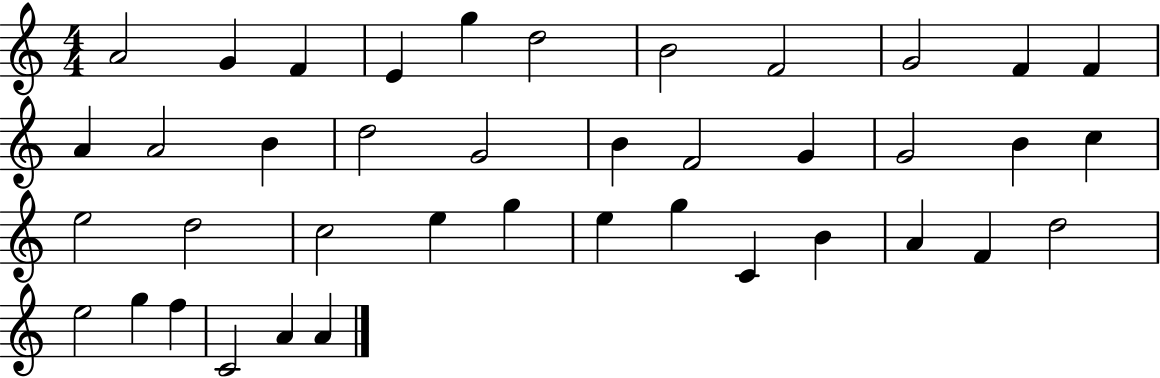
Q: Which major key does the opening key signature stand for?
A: C major